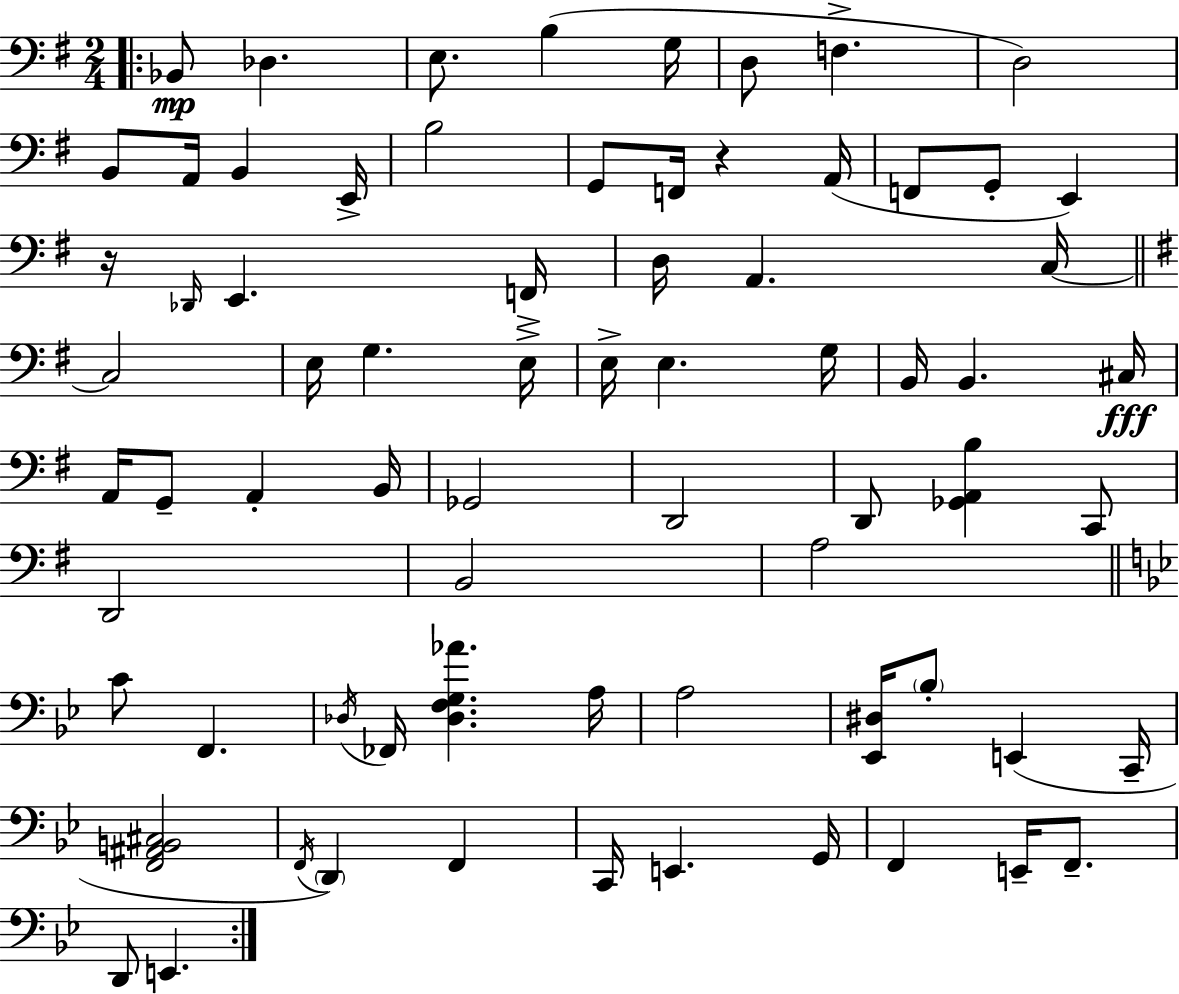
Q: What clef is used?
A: bass